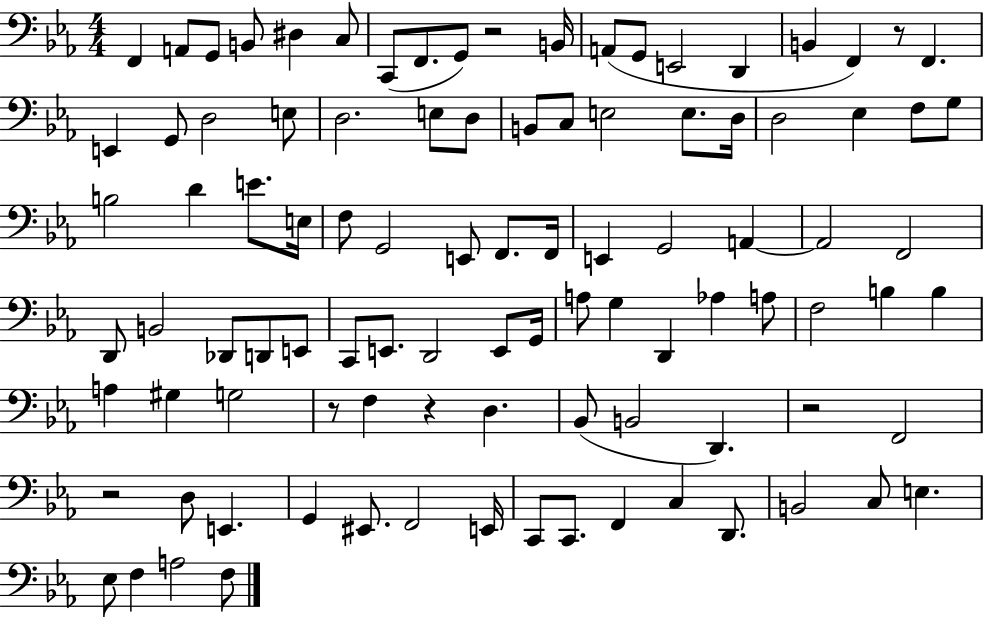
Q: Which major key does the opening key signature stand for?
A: Eb major